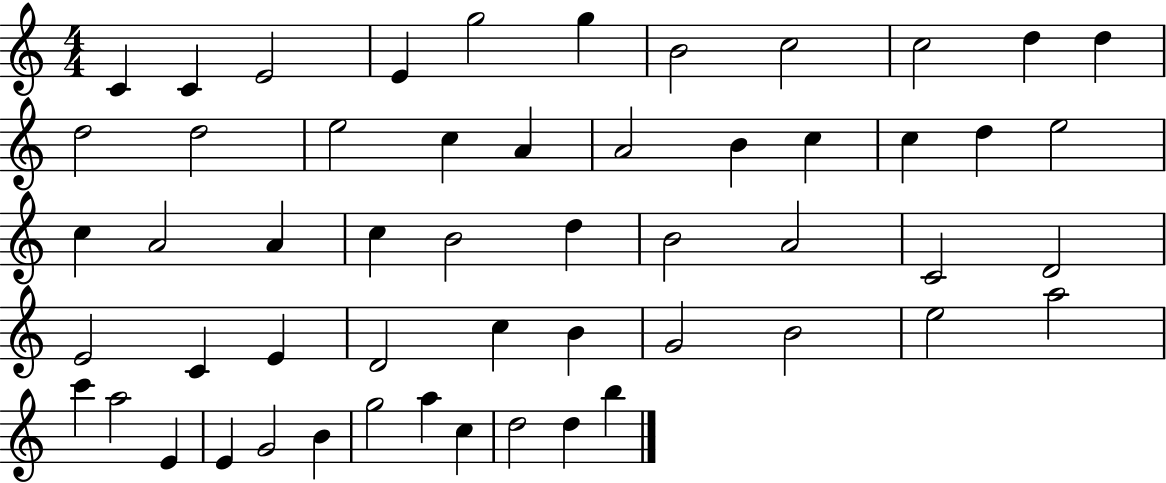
{
  \clef treble
  \numericTimeSignature
  \time 4/4
  \key c \major
  c'4 c'4 e'2 | e'4 g''2 g''4 | b'2 c''2 | c''2 d''4 d''4 | \break d''2 d''2 | e''2 c''4 a'4 | a'2 b'4 c''4 | c''4 d''4 e''2 | \break c''4 a'2 a'4 | c''4 b'2 d''4 | b'2 a'2 | c'2 d'2 | \break e'2 c'4 e'4 | d'2 c''4 b'4 | g'2 b'2 | e''2 a''2 | \break c'''4 a''2 e'4 | e'4 g'2 b'4 | g''2 a''4 c''4 | d''2 d''4 b''4 | \break \bar "|."
}